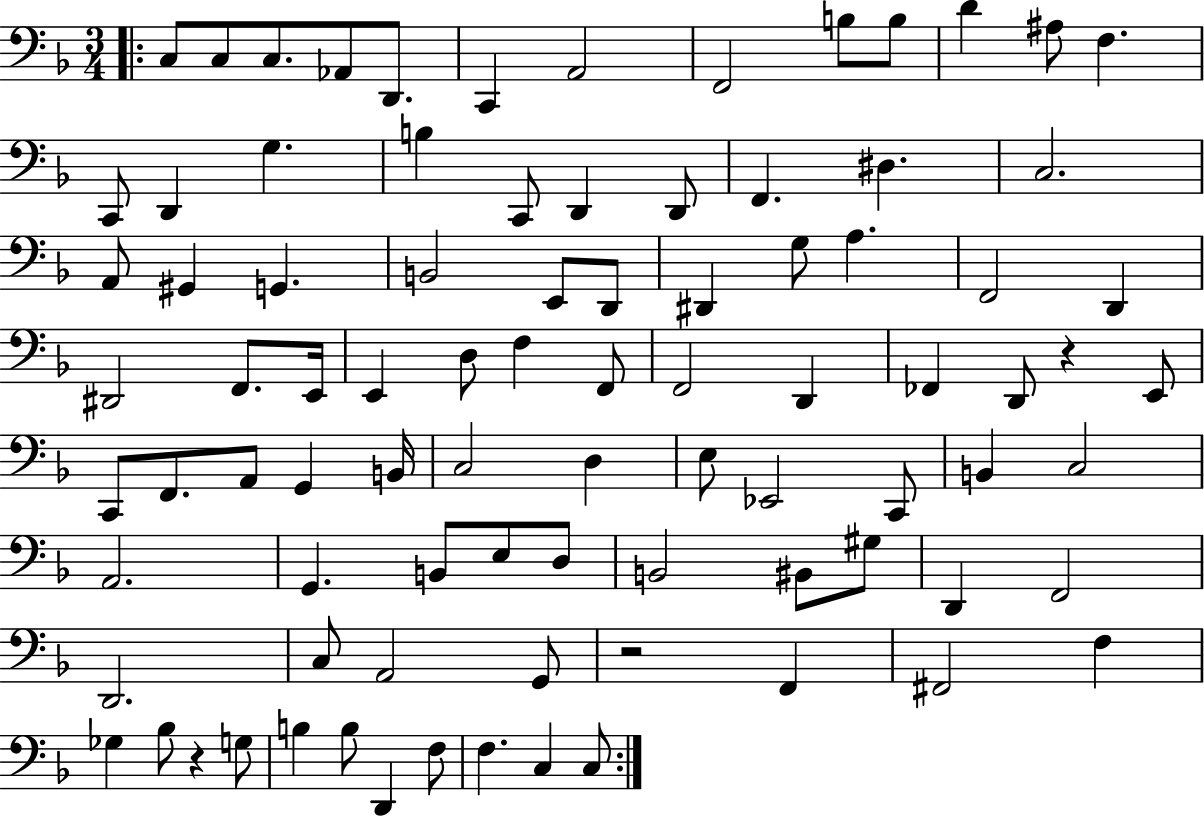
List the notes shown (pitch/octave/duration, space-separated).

C3/e C3/e C3/e. Ab2/e D2/e. C2/q A2/h F2/h B3/e B3/e D4/q A#3/e F3/q. C2/e D2/q G3/q. B3/q C2/e D2/q D2/e F2/q. D#3/q. C3/h. A2/e G#2/q G2/q. B2/h E2/e D2/e D#2/q G3/e A3/q. F2/h D2/q D#2/h F2/e. E2/s E2/q D3/e F3/q F2/e F2/h D2/q Fb2/q D2/e R/q E2/e C2/e F2/e. A2/e G2/q B2/s C3/h D3/q E3/e Eb2/h C2/e B2/q C3/h A2/h. G2/q. B2/e E3/e D3/e B2/h B#2/e G#3/e D2/q F2/h D2/h. C3/e A2/h G2/e R/h F2/q F#2/h F3/q Gb3/q Bb3/e R/q G3/e B3/q B3/e D2/q F3/e F3/q. C3/q C3/e